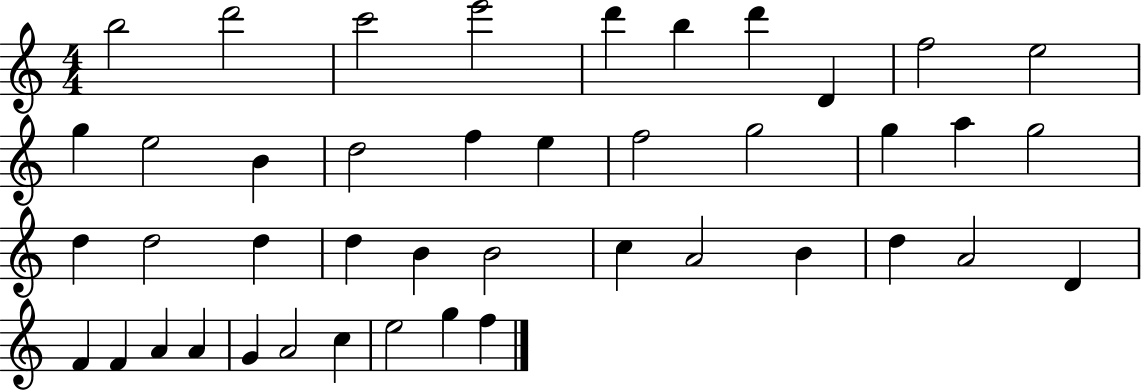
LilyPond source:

{
  \clef treble
  \numericTimeSignature
  \time 4/4
  \key c \major
  b''2 d'''2 | c'''2 e'''2 | d'''4 b''4 d'''4 d'4 | f''2 e''2 | \break g''4 e''2 b'4 | d''2 f''4 e''4 | f''2 g''2 | g''4 a''4 g''2 | \break d''4 d''2 d''4 | d''4 b'4 b'2 | c''4 a'2 b'4 | d''4 a'2 d'4 | \break f'4 f'4 a'4 a'4 | g'4 a'2 c''4 | e''2 g''4 f''4 | \bar "|."
}